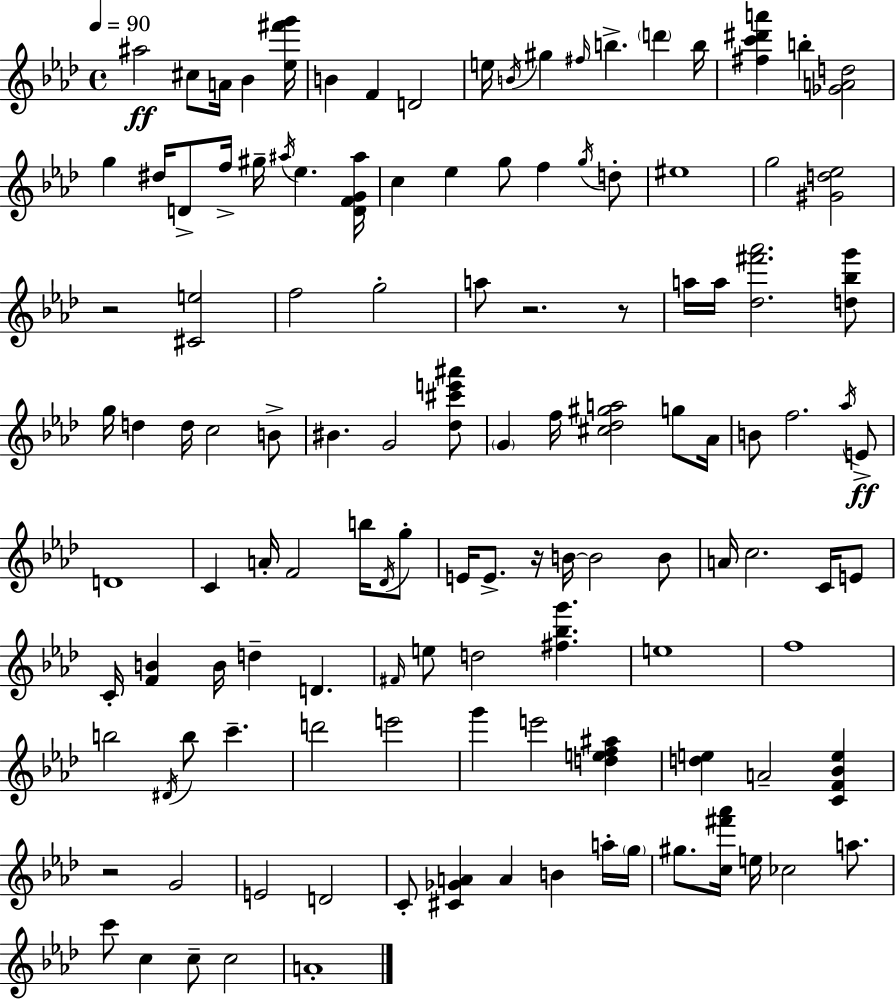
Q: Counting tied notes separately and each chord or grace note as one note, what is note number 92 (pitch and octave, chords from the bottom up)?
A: D6